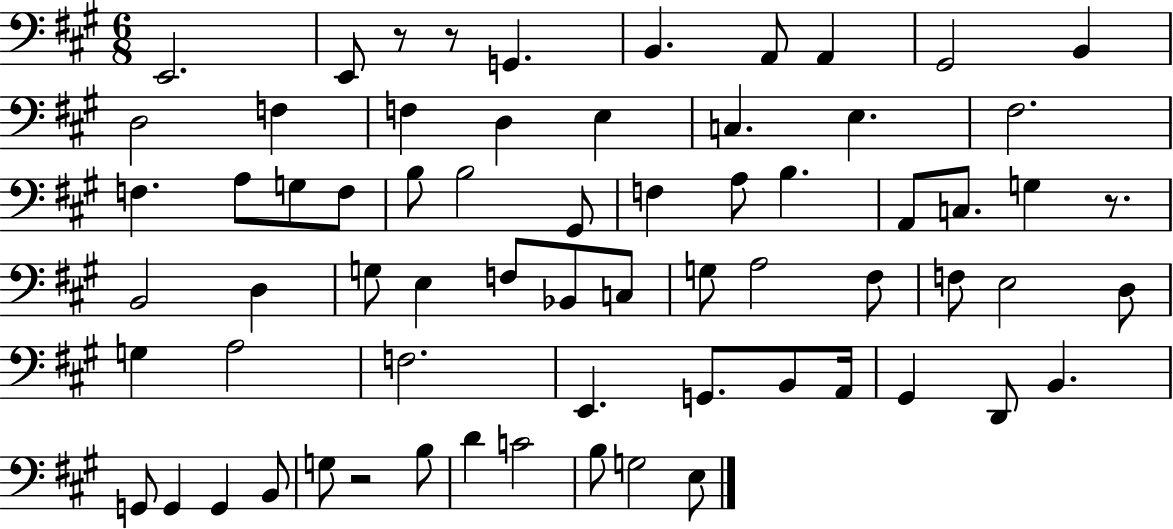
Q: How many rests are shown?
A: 4